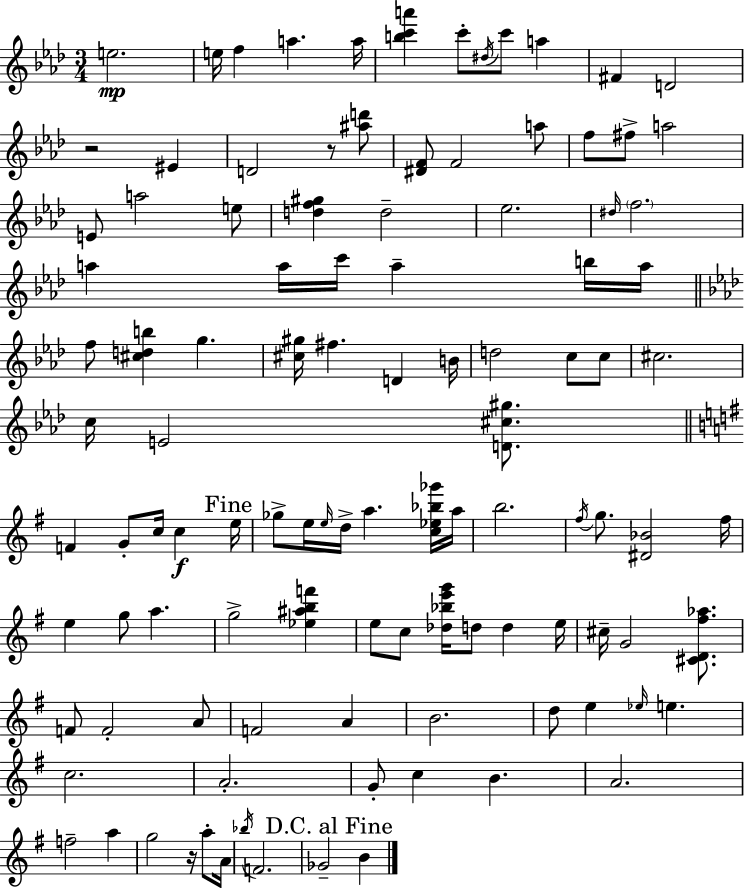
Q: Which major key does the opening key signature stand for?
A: Ab major